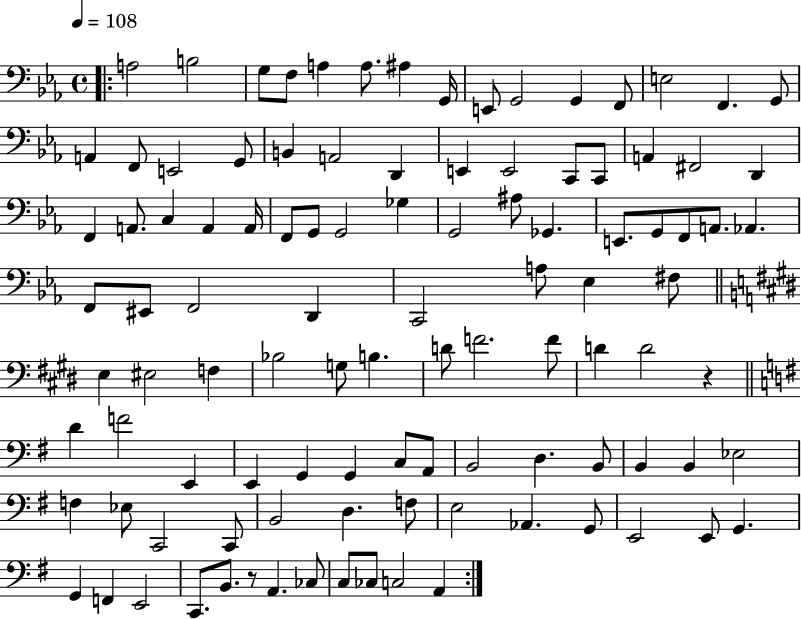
A3/h B3/h G3/e F3/e A3/q A3/e. A#3/q G2/s E2/e G2/h G2/q F2/e E3/h F2/q. G2/e A2/q F2/e E2/h G2/e B2/q A2/h D2/q E2/q E2/h C2/e C2/e A2/q F#2/h D2/q F2/q A2/e. C3/q A2/q A2/s F2/e G2/e G2/h Gb3/q G2/h A#3/e Gb2/q. E2/e. G2/e F2/e A2/e. Ab2/q. F2/e E#2/e F2/h D2/q C2/h A3/e Eb3/q F#3/e E3/q E#3/h F3/q Bb3/h G3/e B3/q. D4/e F4/h. F4/e D4/q D4/h R/q D4/q F4/h E2/q E2/q G2/q G2/q C3/e A2/e B2/h D3/q. B2/e B2/q B2/q Eb3/h F3/q Eb3/e C2/h C2/e B2/h D3/q. F3/e E3/h Ab2/q. G2/e E2/h E2/e G2/q. G2/q F2/q E2/h C2/e. B2/e. R/e A2/q. Cb3/e C3/e Cb3/e C3/h A2/q